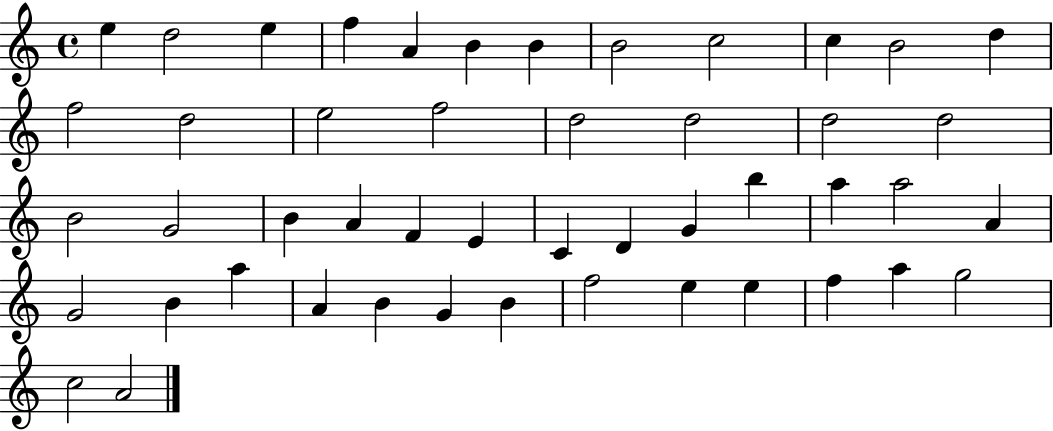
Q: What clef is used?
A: treble